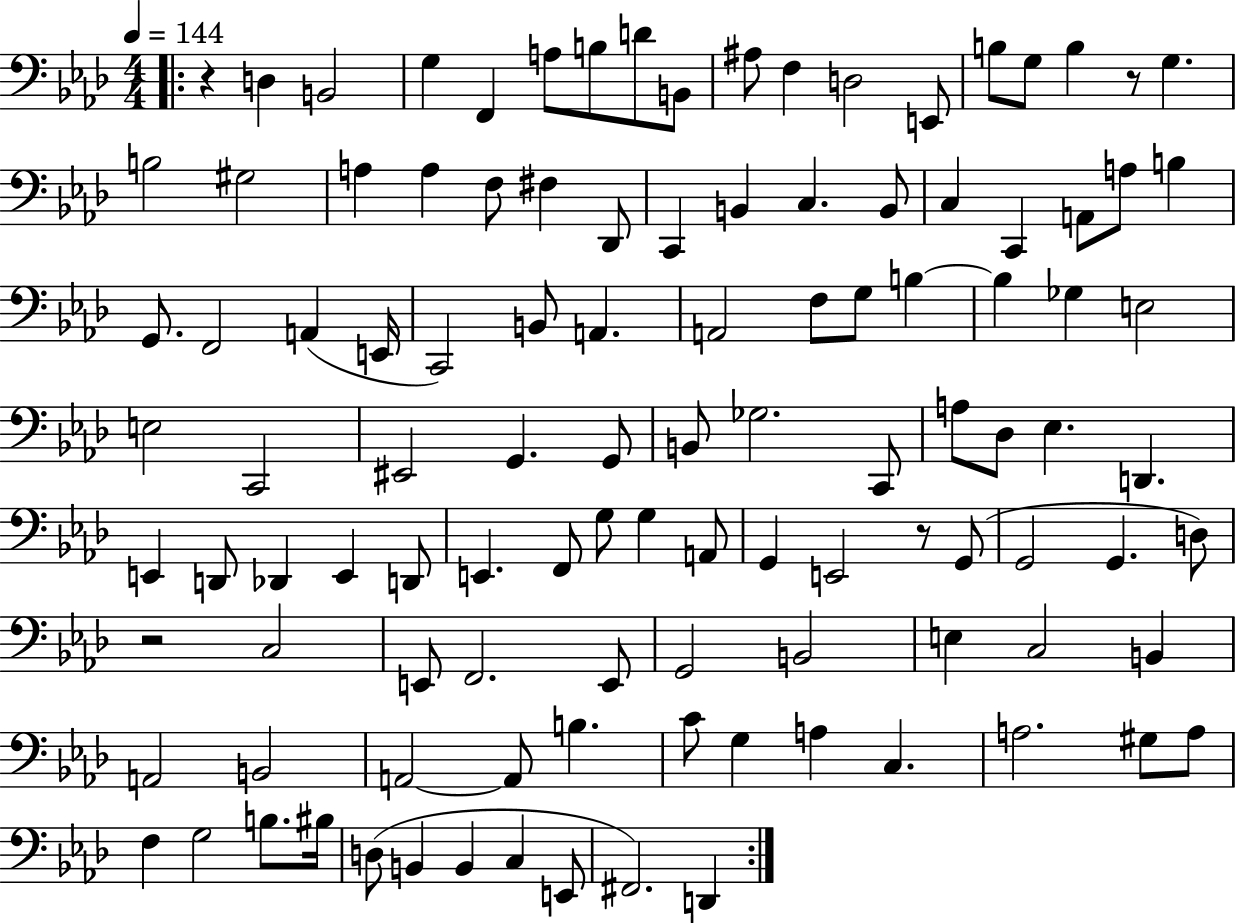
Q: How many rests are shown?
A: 4